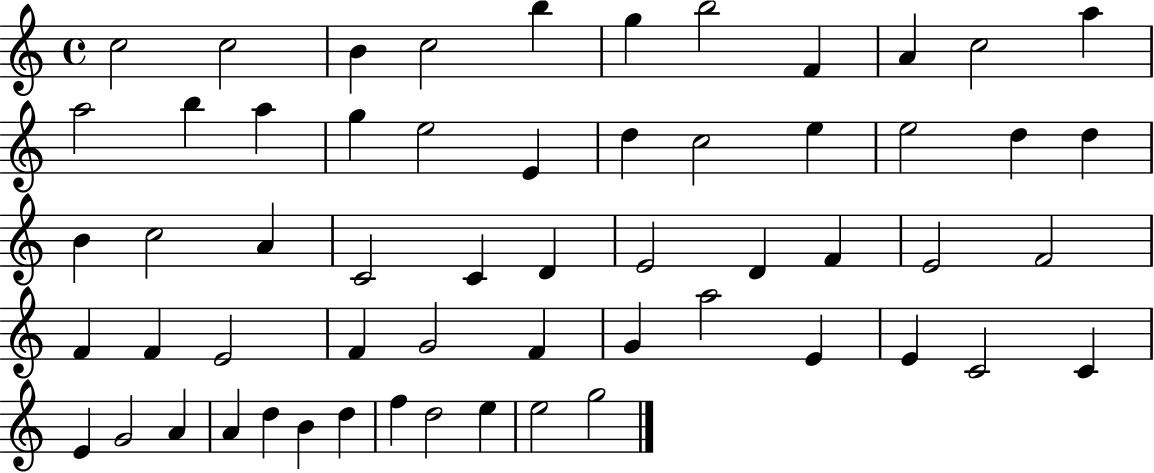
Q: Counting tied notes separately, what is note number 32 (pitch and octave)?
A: F4